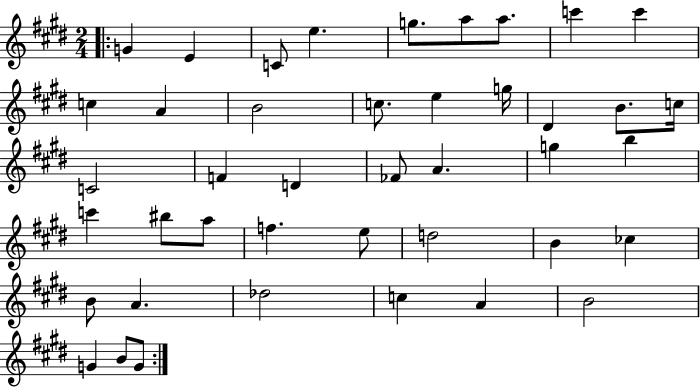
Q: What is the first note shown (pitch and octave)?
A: G4